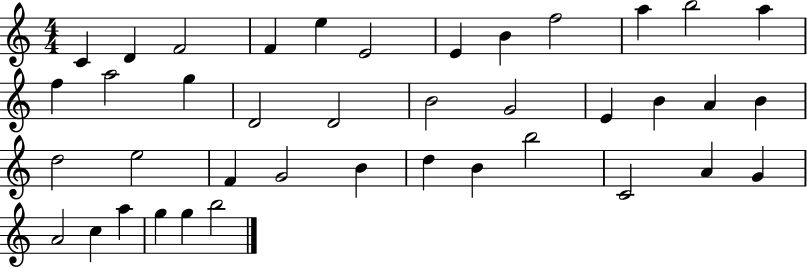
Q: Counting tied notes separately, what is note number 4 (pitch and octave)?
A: F4